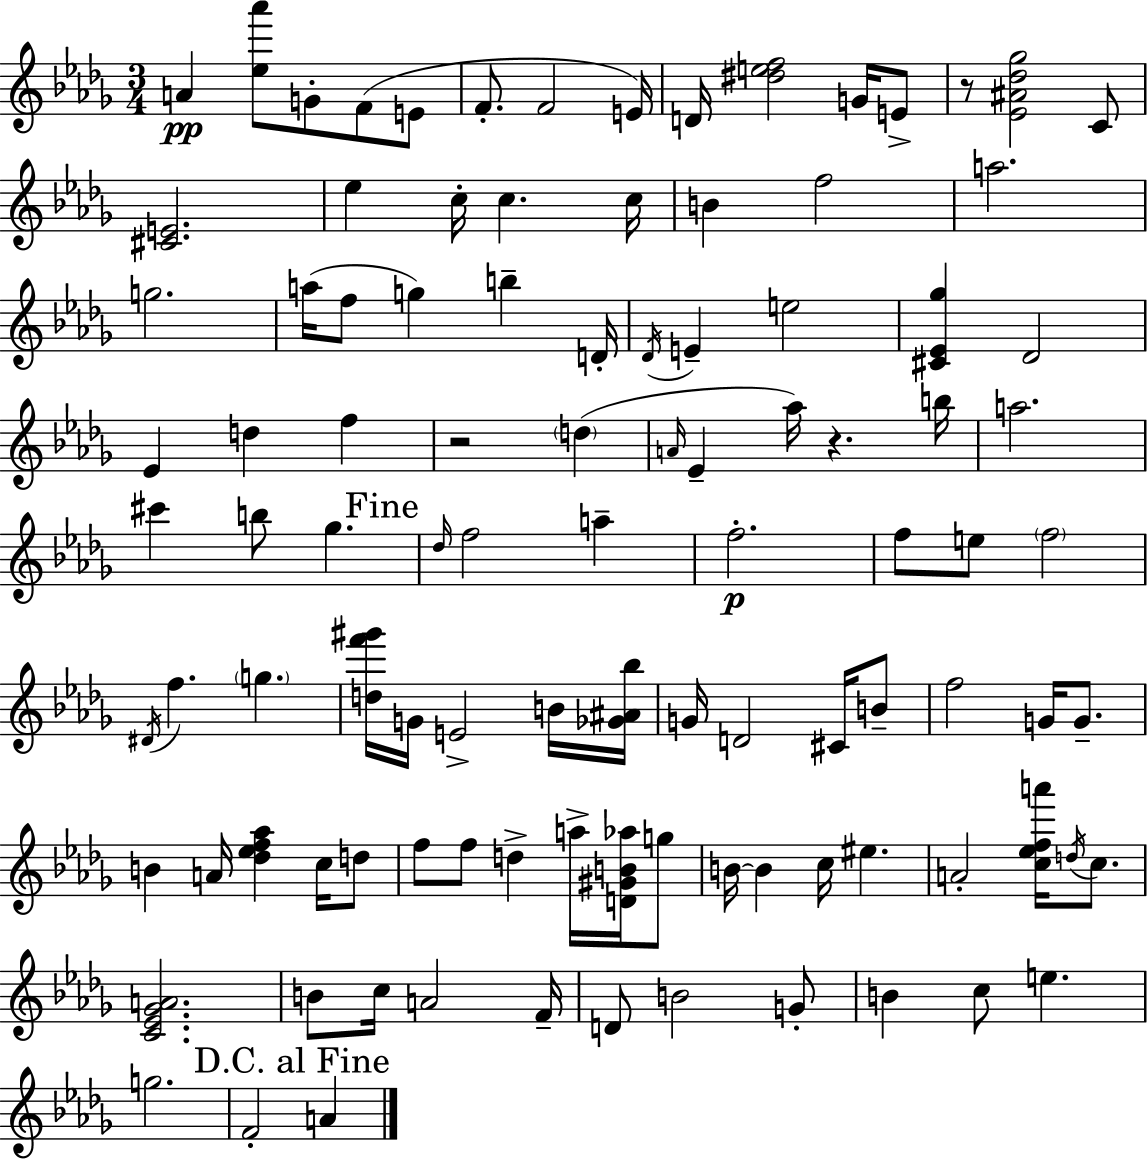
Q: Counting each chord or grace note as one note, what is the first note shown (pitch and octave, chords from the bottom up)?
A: A4